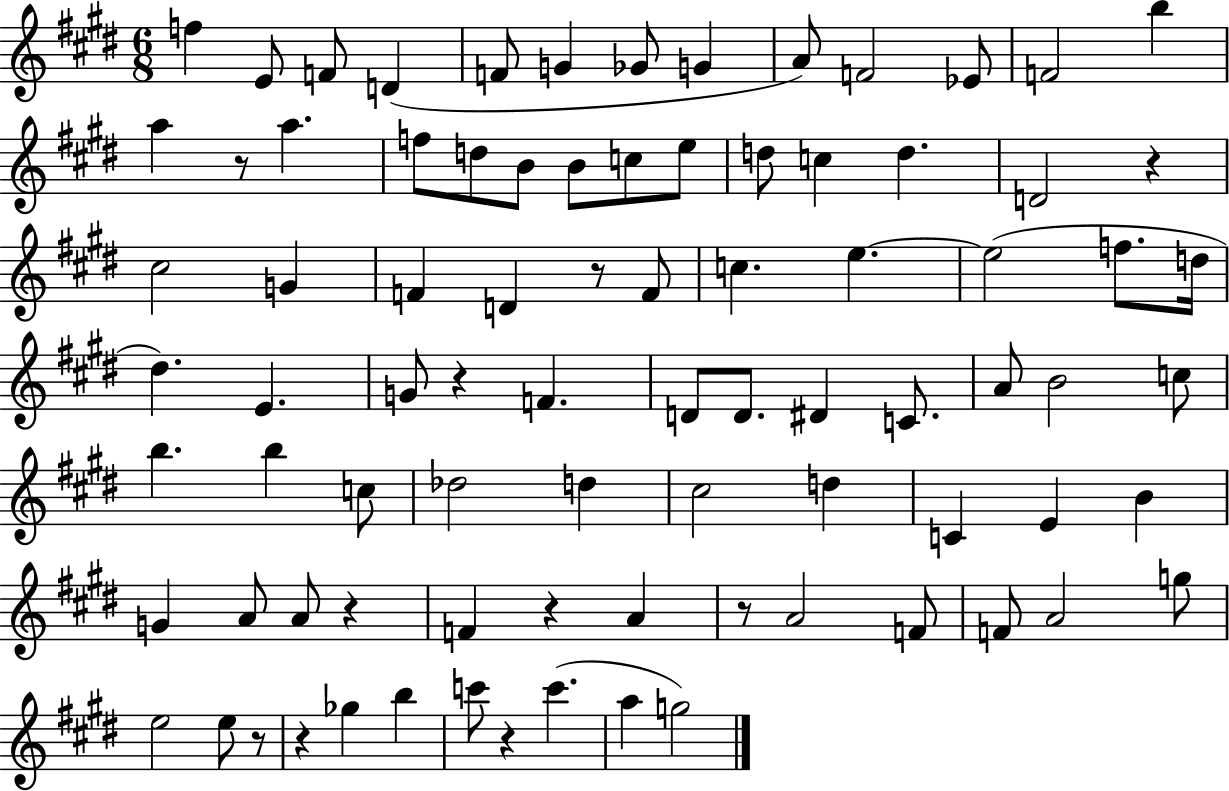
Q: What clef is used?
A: treble